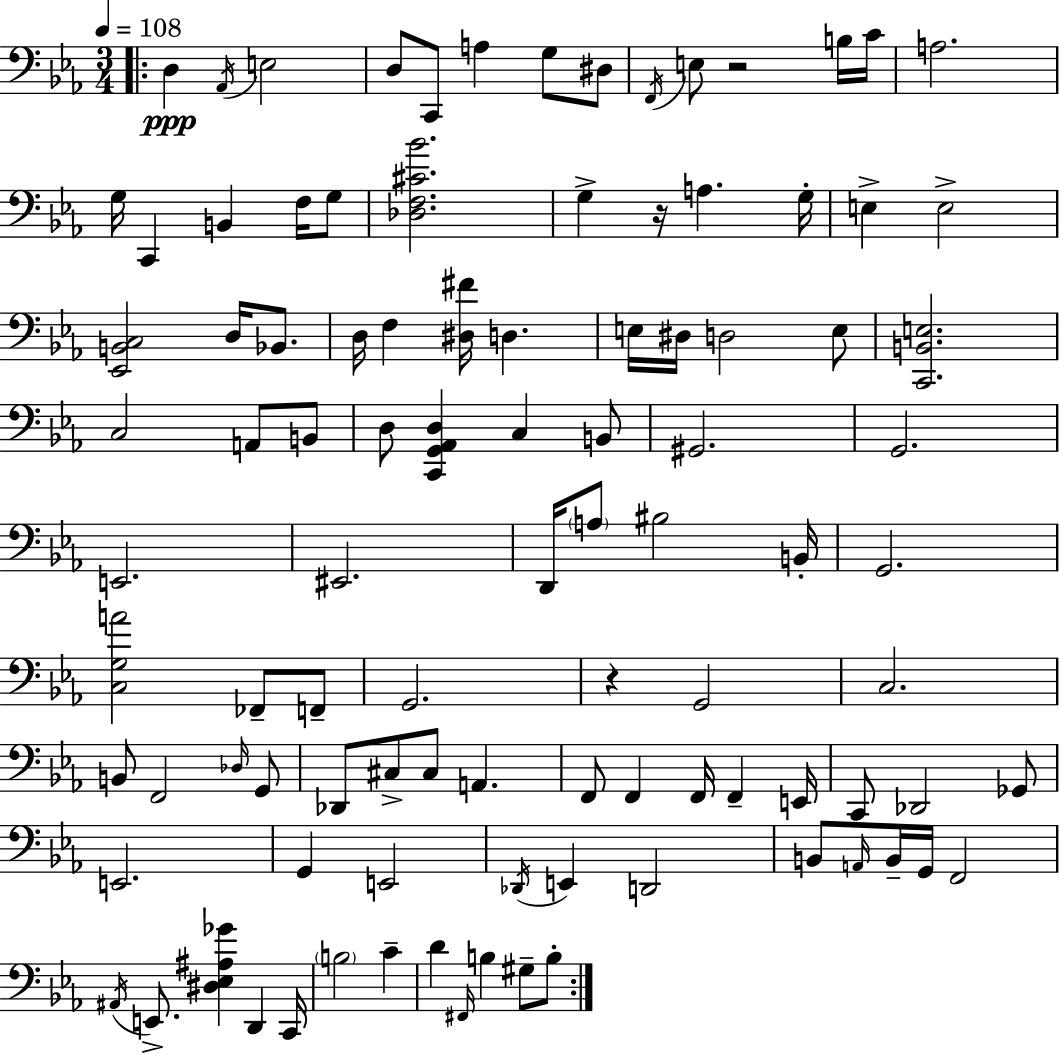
D3/q {Ab2/s} E3/h D3/e C2/e A3/q G3/e D#3/e {F2/s} E3/e R/h B3/s C4/s A3/h. G3/s C2/q B2/q F3/s G3/e [Db3,F3,C#4,Bb4]/h. G3/q R/s A3/q. G3/s E3/q E3/h [Eb2,B2,C3]/h D3/s Bb2/e. D3/s F3/q [D#3,F#4]/s D3/q. E3/s D#3/s D3/h E3/e [C2,B2,E3]/h. C3/h A2/e B2/e D3/e [C2,G2,Ab2,D3]/q C3/q B2/e G#2/h. G2/h. E2/h. E#2/h. D2/s A3/e B#3/h B2/s G2/h. [C3,G3,A4]/h Fb2/e F2/e G2/h. R/q G2/h C3/h. B2/e F2/h {Db3/s} G2/e Db2/e C#3/e C#3/e A2/q. F2/e F2/q F2/s F2/q E2/s C2/e Db2/h Gb2/e E2/h. G2/q E2/h {Db2/s} E2/q D2/h B2/e {A2/s} B2/s G2/s F2/h {A#2/s} E2/e. [D#3,Eb3,A#3,Gb4]/q D2/q C2/s B3/h C4/q D4/q {F#2/s} B3/q G#3/e B3/e